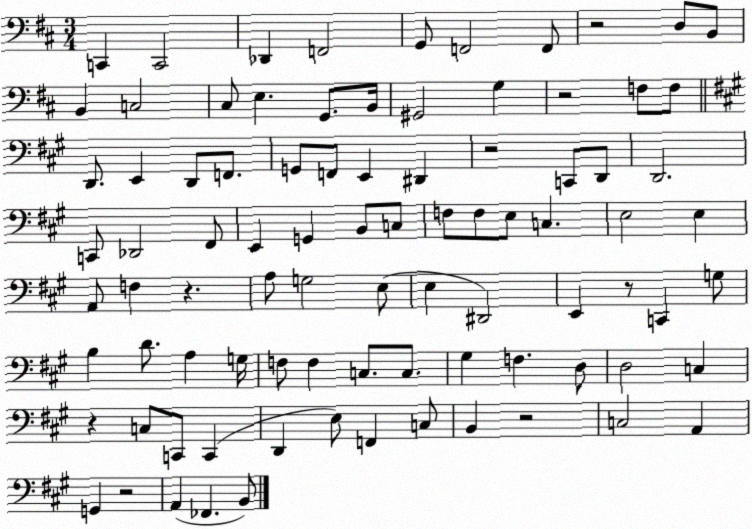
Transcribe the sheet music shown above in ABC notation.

X:1
T:
M:3/4
L:1/8
K:D clef=bass
=C,,2 =C,,4 | _D,,2 =F,,4 | G,, =F,,4 =F,, | z4 D, B,, |
B,,2 =C,4 | C, E,3 G,,3/2 B,,/2 | ^G,,4 =G,2 | z4 =F, =F, ||
K:A clef=bass
D,,3/2 E,,2 D,, =F,,3/2 | =G,, =F,, E,,2 ^D,,2 | z4 =C,, D,, | D,,6 |
=C,, _D,,4 F,, | E,,2 =G,,2 B,, =C, | =F, =F, E, =C,3 | E,4 E,2 |
A,, =F,2 z3 | A, =G,4 (E, | E,2 ^D,,4) | E,,2 z =C,,2 =G, |
B,2 D3/2 A,2 =G,/2 | =F, =F,2 =C,3/2 =C,3/2 | G,2 =F,3 D, | D,4 =C,2 |
z2 =C, =C,, (=C,,2 | D,,2 E,) =F,,2 =C, | B,,2 z4 | =C,4 A,,2 |
=G,,2 z4 | (A,,2 _F,,3 B,,) |]